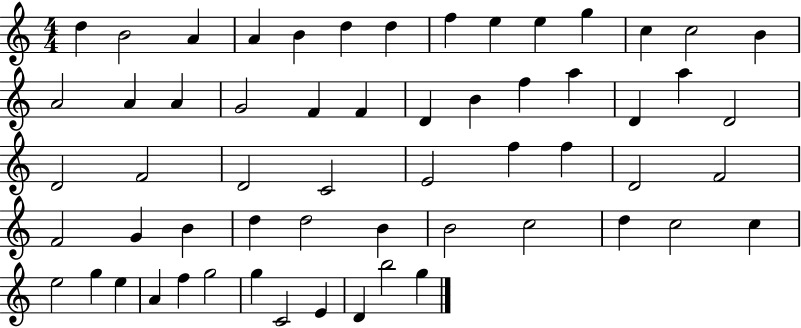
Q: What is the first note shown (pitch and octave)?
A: D5